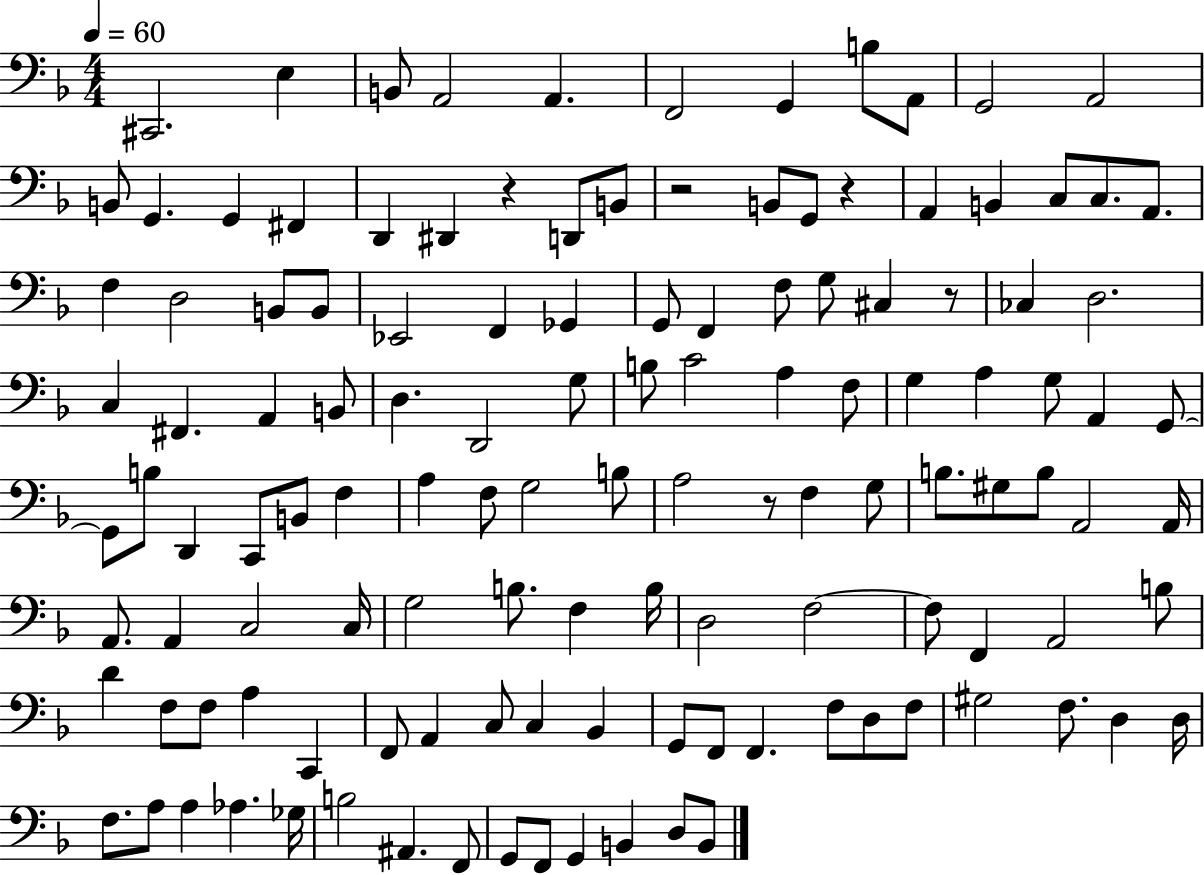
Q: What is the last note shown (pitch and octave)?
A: B2